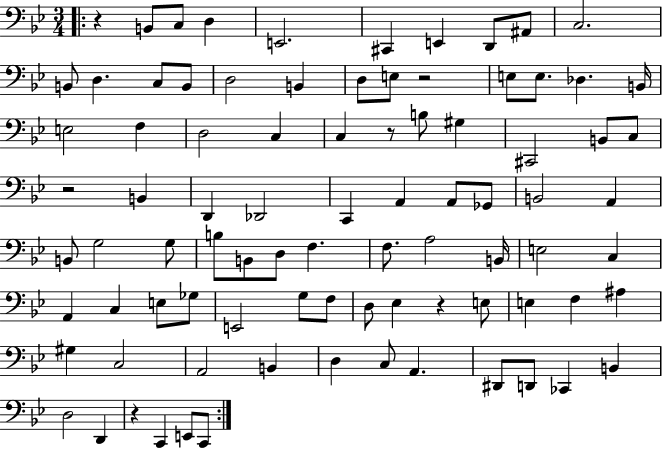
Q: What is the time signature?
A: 3/4